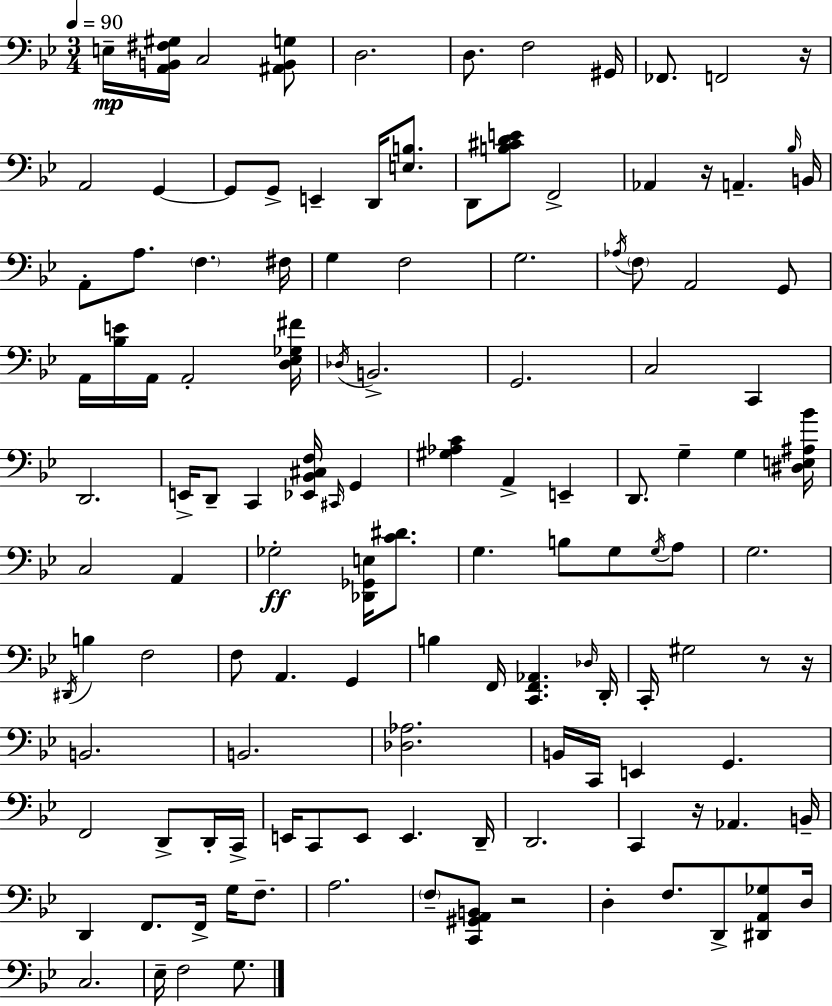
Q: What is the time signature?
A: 3/4